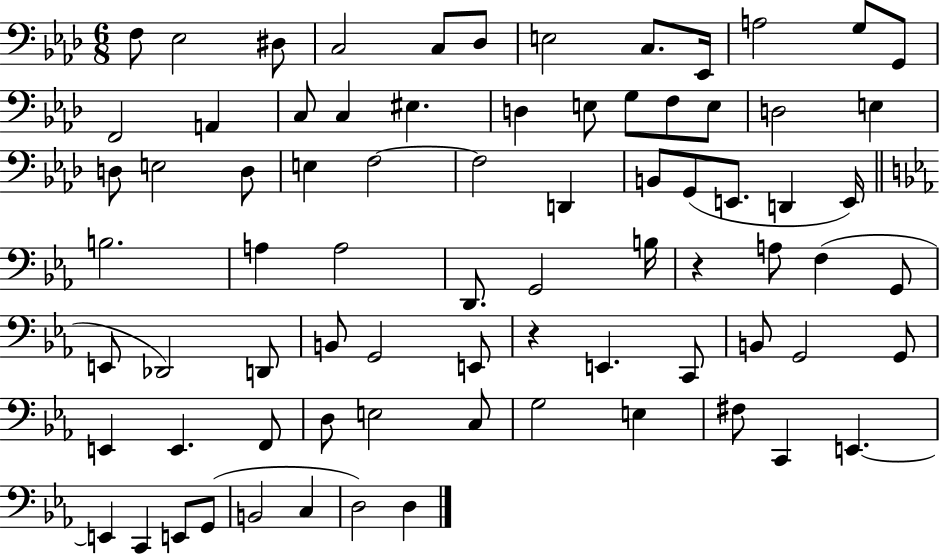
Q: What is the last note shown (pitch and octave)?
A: D3